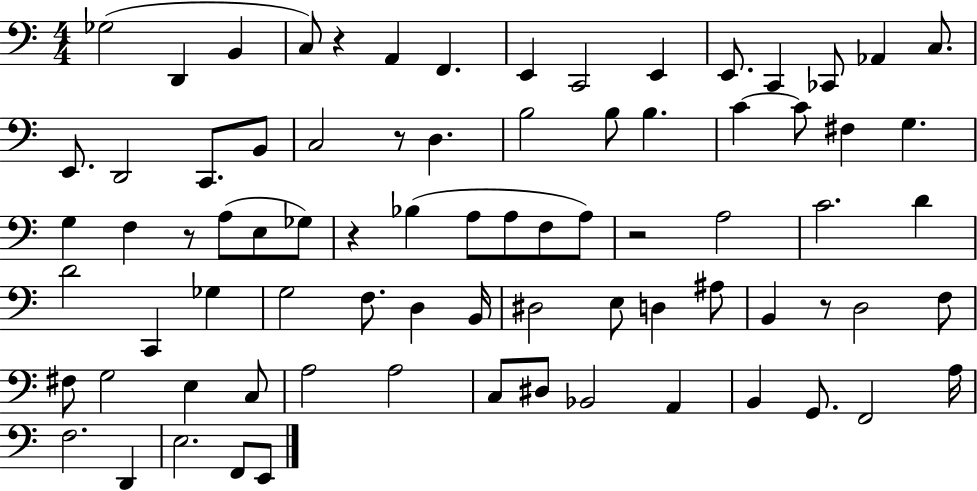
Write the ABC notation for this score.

X:1
T:
M:4/4
L:1/8
K:C clef=bass
(_G,4 D,,2 B,,2 | C,) z2 A,,2 F,,3 | E,,2 C,,4 E,,2 | E,,3/2 C,,2 _C,, _A,,2 =C,3/2 |
E,,3/2 D,,4 C,,3/2 B,, | C,4 z D,3 | B,4 B, B,3 | C2- C ^F,2 G,3 |
G,2 F,2 z (A, E, _G,) | z2 (_B,2 A, A, F, A,) | z4 A,4 | C6 D2 |
D4 C,,2 _G,2 | G,4 F,3/2 D,2 B,,/2 | ^D,4 E, =D,2 ^A, | B,,2 z D,4 F, |
^F, G,4 E,2 C, | A,4 A,4 | C, ^D, _B,,4 A,,2 | B,,2 G,,3/2 F,,4 A,/2 |
F,6 D,,2 | E,6 F,, E,, |]